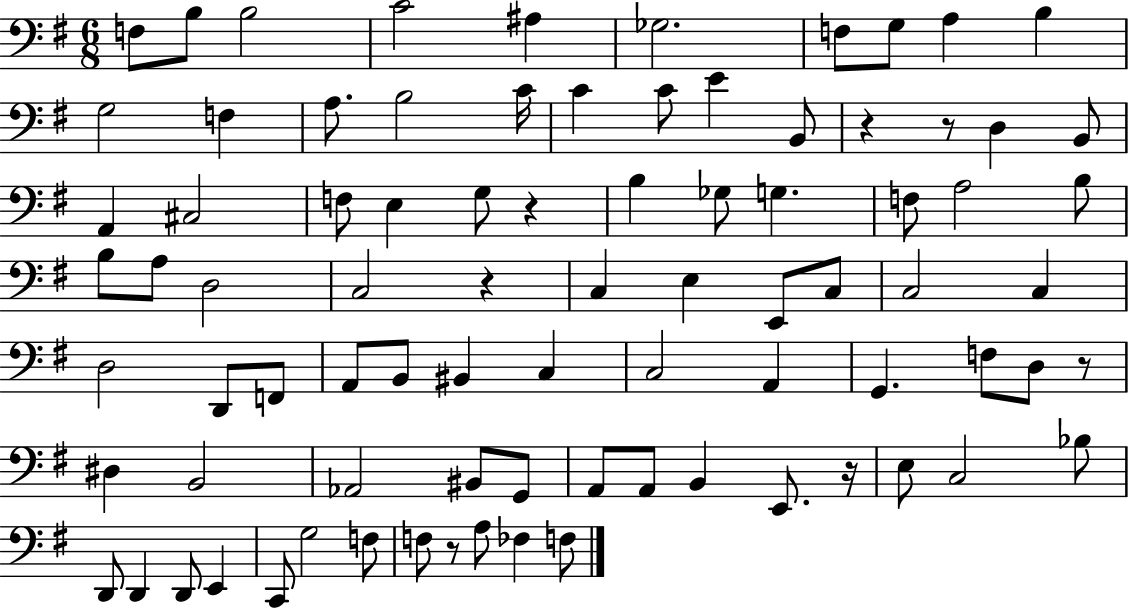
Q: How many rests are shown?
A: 7